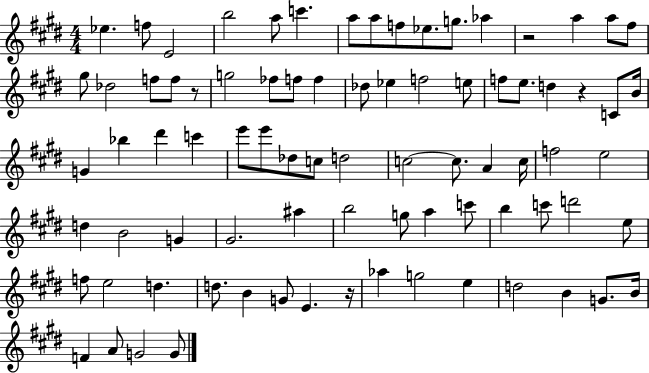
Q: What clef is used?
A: treble